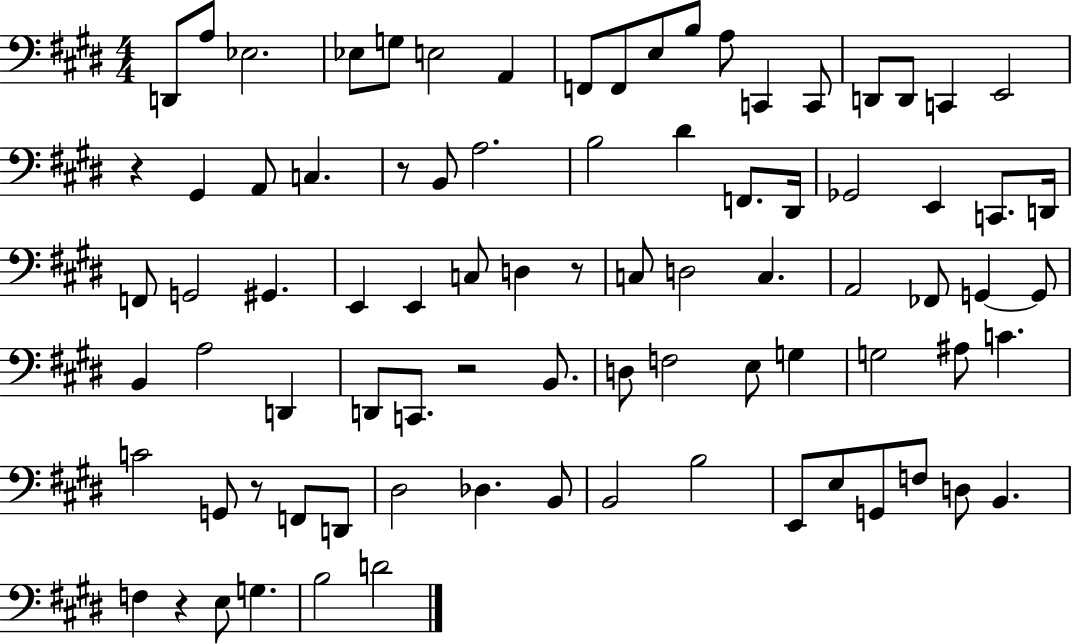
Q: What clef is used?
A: bass